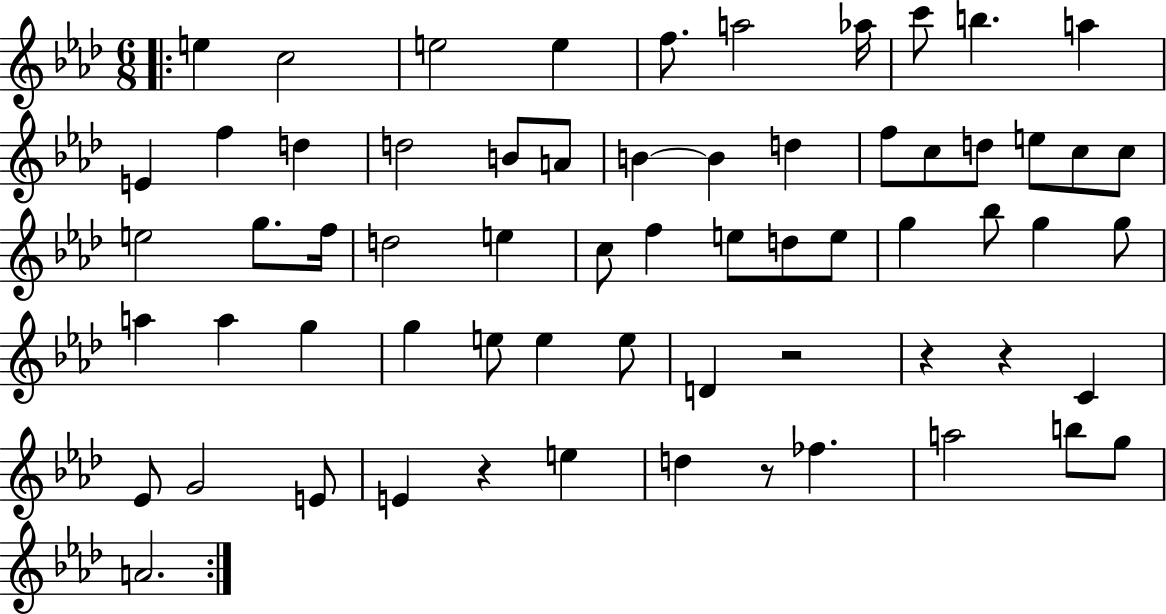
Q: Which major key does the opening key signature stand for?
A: Ab major